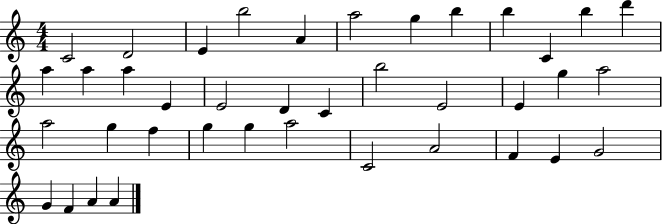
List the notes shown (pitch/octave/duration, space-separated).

C4/h D4/h E4/q B5/h A4/q A5/h G5/q B5/q B5/q C4/q B5/q D6/q A5/q A5/q A5/q E4/q E4/h D4/q C4/q B5/h E4/h E4/q G5/q A5/h A5/h G5/q F5/q G5/q G5/q A5/h C4/h A4/h F4/q E4/q G4/h G4/q F4/q A4/q A4/q